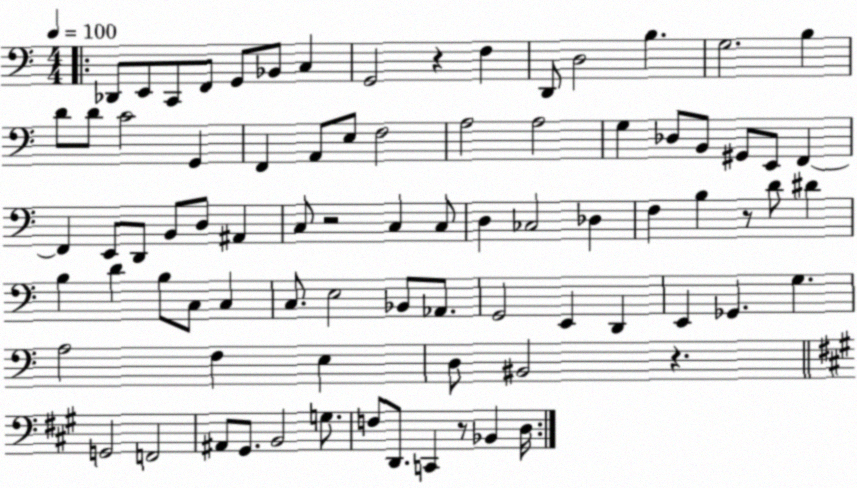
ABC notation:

X:1
T:
M:4/4
L:1/8
Q:1/4=100
K:C clef=bass
|: _D,, E,, C,, F,, G,, _B,, C,2 | G,,4 z2 F,2 | D,, D,4 B,3 | G,6 B,2 |
D D C4 G,,2 | F,,2 A,, E, F,4 | A,4 A,4 | G,2 _D, B,, ^G,, E,, F,,2- |
F,,2 E,, D,, B,, D, ^A,,2 | C, z4 C,2 C, | D,2 _C,4 _D,2 | F,2 B,2 z D ^D2 |
B,2 D2 B, C, C,2 | C,3/2 E,4 _B,, _A,,3/2 | G,,4 E,,2 D,,2 | E,,2 _G,,3 =G,3 |
A,4 F,2 E,2 | D, ^B,,4 z3 ||
K:A clef=bass
=G,,4 =F,,4 | ^A,, G,,3/2 B,,4 =G,3/2 | =F, D,,3/2 =C,,2 z _B,,2 D,/2 :|